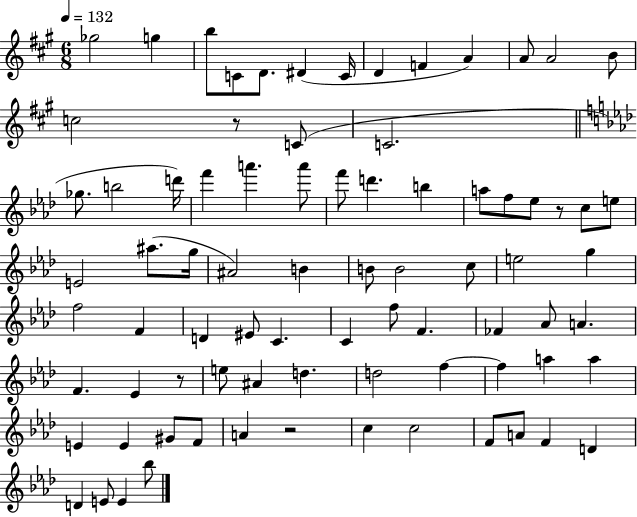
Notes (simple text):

Gb5/h G5/q B5/e C4/e D4/e. D#4/q C4/s D4/q F4/q A4/q A4/e A4/h B4/e C5/h R/e C4/e C4/h. Gb5/e. B5/h D6/s F6/q A6/q. A6/e F6/e D6/q. B5/q A5/e F5/e Eb5/e R/e C5/e E5/e E4/h A#5/e. G5/s A#4/h B4/q B4/e B4/h C5/e E5/h G5/q F5/h F4/q D4/q E#4/e C4/q. C4/q F5/e F4/q. Fb4/q Ab4/e A4/q. F4/q. Eb4/q R/e E5/e A#4/q D5/q. D5/h F5/q F5/q A5/q A5/q E4/q E4/q G#4/e F4/e A4/q R/h C5/q C5/h F4/e A4/e F4/q D4/q D4/q E4/e E4/q Bb5/e